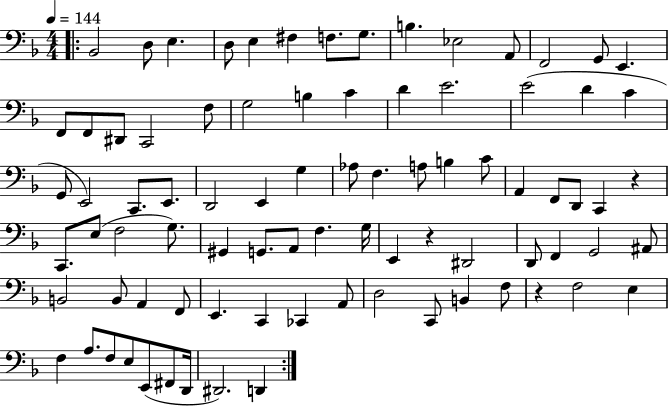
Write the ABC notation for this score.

X:1
T:
M:4/4
L:1/8
Q:1/4=144
K:F clef=bass
|: B,,4 D, E,3 | D, E,2 ^F,2 =F,3/2 G,3/2 | =B,3 _E,4 A,, | F,,4 G,, E,,3 |
F,, F,, ^D,, C,,4 F, | G,4 =B,2 C2 | D2 E6 | (E4 D2 C2 |
G,, E,,4) C,,3/2 E,,3/2 | D,,4 E,,2 G,2 | _A, F,3 =A, =B,2 C | A,,2 F,, D,, C,,2 z2 |
C,,3/2 (E, F,4 G,3/2) | ^G,,2 =G,,3/2 A,, F,3 =G,/2 | E,,2 z2 ^D,,4 | D,, F,,2 G,,4 ^A,, |
=B,,4 =B,, A,,2 F,, | E,,3 C,,2 _C,,2 A,, | D,4 C,, =B,,2 F, | z2 F,4 E,2 |
F,2 A,3/2 F, E, (E,, ^F,, D,,/2 | ^D,,6) =D,,2 :|